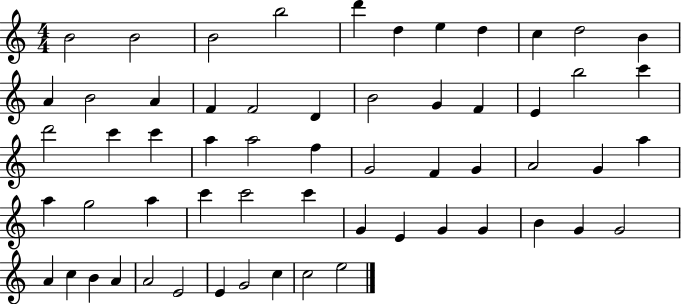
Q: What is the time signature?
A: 4/4